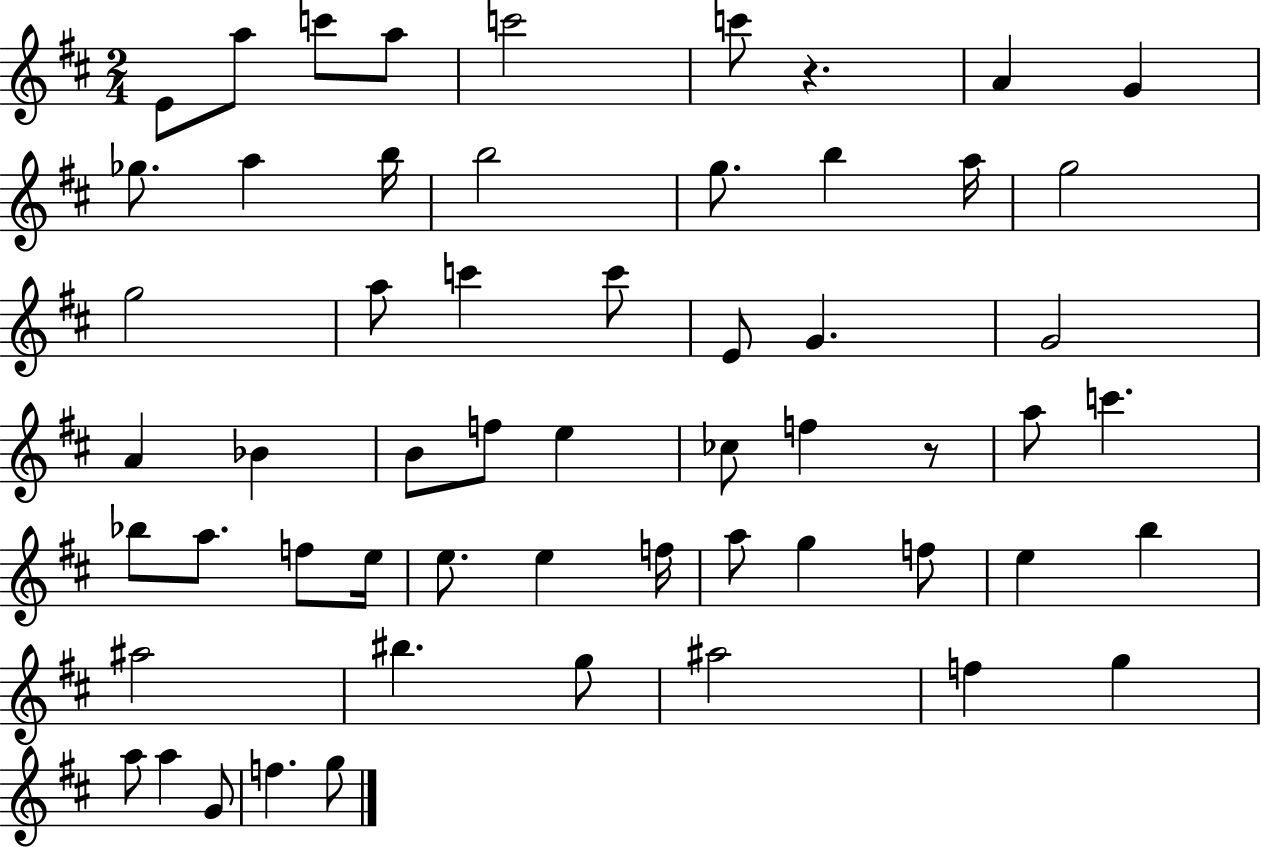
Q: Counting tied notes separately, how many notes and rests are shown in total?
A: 57